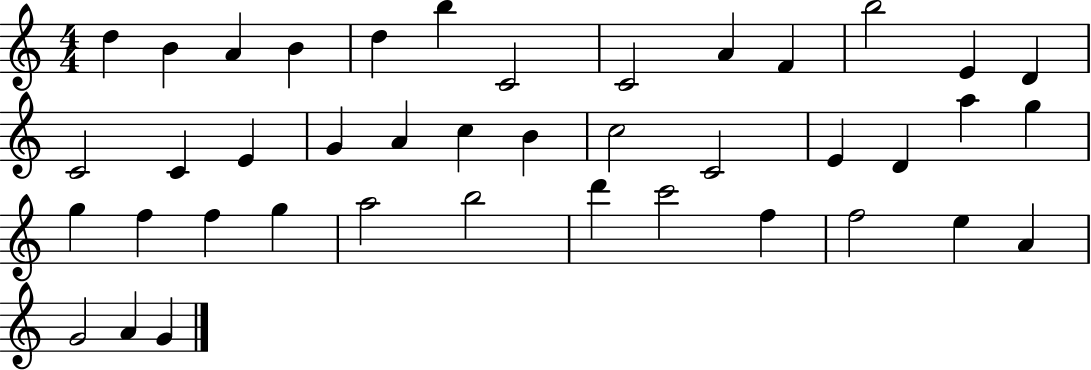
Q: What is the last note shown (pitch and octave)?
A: G4